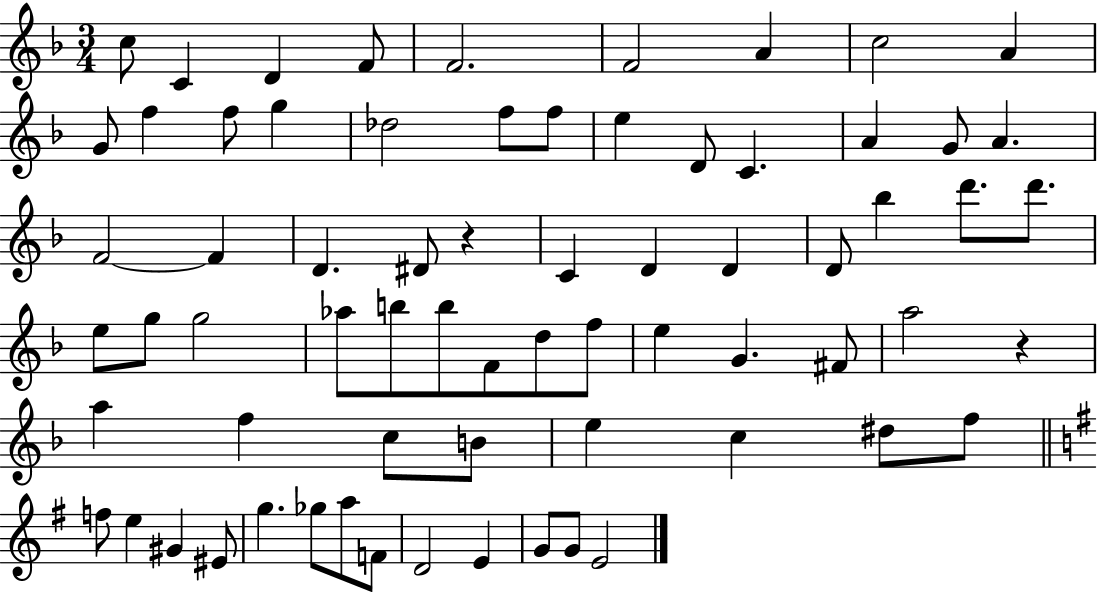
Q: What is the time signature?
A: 3/4